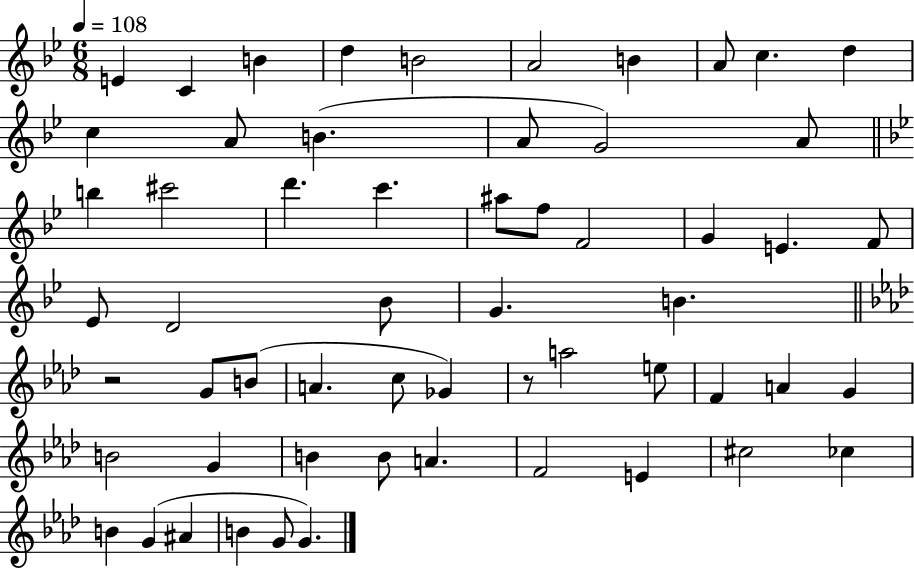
{
  \clef treble
  \numericTimeSignature
  \time 6/8
  \key bes \major
  \tempo 4 = 108
  e'4 c'4 b'4 | d''4 b'2 | a'2 b'4 | a'8 c''4. d''4 | \break c''4 a'8 b'4.( | a'8 g'2) a'8 | \bar "||" \break \key g \minor b''4 cis'''2 | d'''4. c'''4. | ais''8 f''8 f'2 | g'4 e'4. f'8 | \break ees'8 d'2 bes'8 | g'4. b'4. | \bar "||" \break \key aes \major r2 g'8 b'8( | a'4. c''8 ges'4) | r8 a''2 e''8 | f'4 a'4 g'4 | \break b'2 g'4 | b'4 b'8 a'4. | f'2 e'4 | cis''2 ces''4 | \break b'4 g'4( ais'4 | b'4 g'8 g'4.) | \bar "|."
}